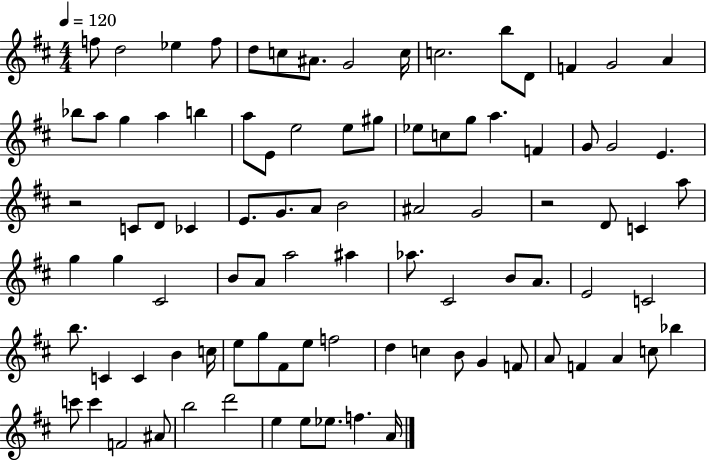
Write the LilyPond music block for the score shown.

{
  \clef treble
  \numericTimeSignature
  \time 4/4
  \key d \major
  \tempo 4 = 120
  f''8 d''2 ees''4 f''8 | d''8 c''8 ais'8. g'2 c''16 | c''2. b''8 d'8 | f'4 g'2 a'4 | \break bes''8 a''8 g''4 a''4 b''4 | a''8 e'8 e''2 e''8 gis''8 | ees''8 c''8 g''8 a''4. f'4 | g'8 g'2 e'4. | \break r2 c'8 d'8 ces'4 | e'8. g'8. a'8 b'2 | ais'2 g'2 | r2 d'8 c'4 a''8 | \break g''4 g''4 cis'2 | b'8 a'8 a''2 ais''4 | aes''8. cis'2 b'8 a'8. | e'2 c'2 | \break b''8. c'4 c'4 b'4 c''16 | e''8 g''8 fis'8 e''8 f''2 | d''4 c''4 b'8 g'4 f'8 | a'8 f'4 a'4 c''8 bes''4 | \break c'''8 c'''4 f'2 ais'8 | b''2 d'''2 | e''4 e''8 ees''8. f''4. a'16 | \bar "|."
}